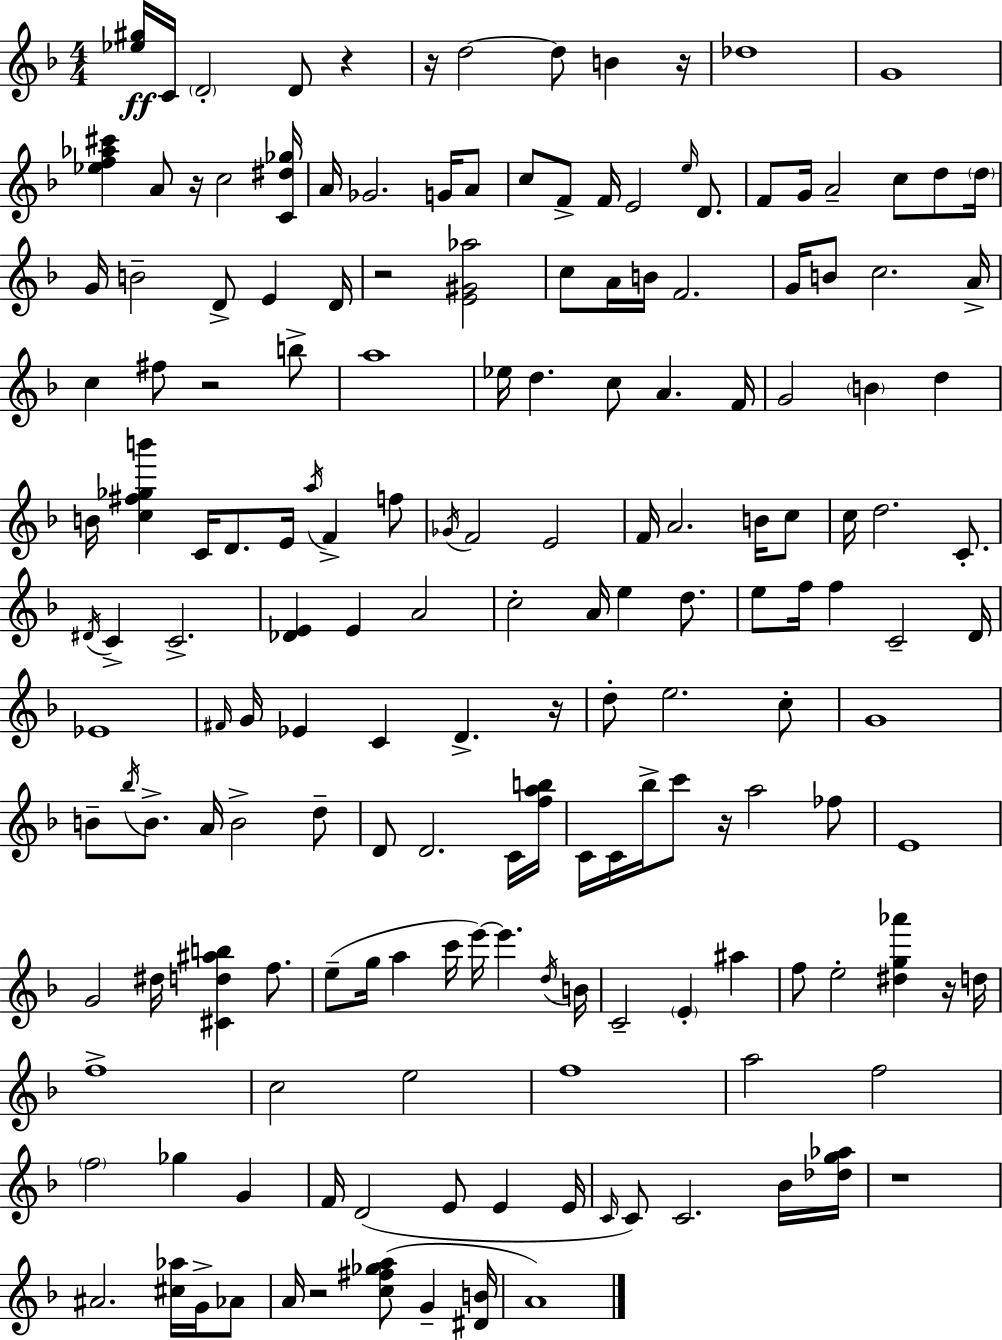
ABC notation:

X:1
T:
M:4/4
L:1/8
K:Dm
!ff![_e^g]/2 C/2 .D4 D z2 | z/2 d4- d =B2 z/2 | _d8 | G8 |
[_ef_a^c']2 =A z/2 =c4 [=C^d_g]/2 | A/2 _G6 =G/2 A | c !accent!F F/2 E4 {e/2} D3/2 | F G/2 !tenuto!A4 c d d/2 |
G/2 !tenuto!=B4 !accent!D E2 D/2 | z4 [E^G_a]4 | c A/2 =B/2 F6 | G/2 =B c6 !accent!A/2 |
c2 ^f z4 !accent!=b | a8 | _e/2 d3 c A3 F/2 | G4 =B2 d2 |
=B/2 [c^f_g=b']2 C/2 D3/2 E/2 {/a/2} !accent!=F2 =f | {/_G/2} F4 E4 | F/2 A6 =B/2 c | c/2 d6 .C3/2 |
{/^D/2} !accent!C2 !accent!C6 | [_DE]2 E2 A4 | .c4 A/2 e2 d3/2 | e f/2 f2 !tenuto!C4 D/2 |
_E8 | {^F/2} G/2 _E2 C2 !accent!D3 z/2 | .d e6 .c | G8 |
!tenuto!=B {/_b/2} !accent!=B3/2 A/2 !accent!=B4 !tenuto!d | D D6 C/2 [fa=b]/2 | C/2 C/2 !accent!b/2 c' z/2 a4 _f | E8 |
G4 ^d/2 [^C=d^a=b]2 f3/2 | (!tenuto!e g/2 a2 c'/2 e'/2-) e'3 {/d/2} =B/2 | !tenuto!C4 .E2 ^a2 | f .e4 [^dg_a']2 z/2 =d/2 |
!accent!f8 | c4 e4 | f8 | a4 f4 |
f4 _g2 =G2 | F/2 (D4 E E2 E/2 | {C/2} C) C6 B/2 [_dg_a]/2 | z8 |
^A6 [^c_a]/2 !accent!G/2 _A | A/2 z4 ([c^f_ga] !tenuto!=G2 [^D=B]/2 | A8) |]